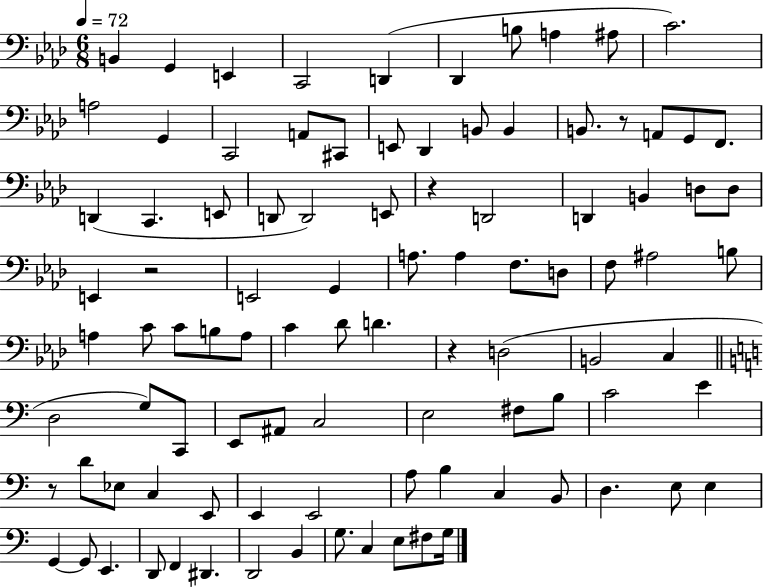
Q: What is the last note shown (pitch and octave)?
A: G3